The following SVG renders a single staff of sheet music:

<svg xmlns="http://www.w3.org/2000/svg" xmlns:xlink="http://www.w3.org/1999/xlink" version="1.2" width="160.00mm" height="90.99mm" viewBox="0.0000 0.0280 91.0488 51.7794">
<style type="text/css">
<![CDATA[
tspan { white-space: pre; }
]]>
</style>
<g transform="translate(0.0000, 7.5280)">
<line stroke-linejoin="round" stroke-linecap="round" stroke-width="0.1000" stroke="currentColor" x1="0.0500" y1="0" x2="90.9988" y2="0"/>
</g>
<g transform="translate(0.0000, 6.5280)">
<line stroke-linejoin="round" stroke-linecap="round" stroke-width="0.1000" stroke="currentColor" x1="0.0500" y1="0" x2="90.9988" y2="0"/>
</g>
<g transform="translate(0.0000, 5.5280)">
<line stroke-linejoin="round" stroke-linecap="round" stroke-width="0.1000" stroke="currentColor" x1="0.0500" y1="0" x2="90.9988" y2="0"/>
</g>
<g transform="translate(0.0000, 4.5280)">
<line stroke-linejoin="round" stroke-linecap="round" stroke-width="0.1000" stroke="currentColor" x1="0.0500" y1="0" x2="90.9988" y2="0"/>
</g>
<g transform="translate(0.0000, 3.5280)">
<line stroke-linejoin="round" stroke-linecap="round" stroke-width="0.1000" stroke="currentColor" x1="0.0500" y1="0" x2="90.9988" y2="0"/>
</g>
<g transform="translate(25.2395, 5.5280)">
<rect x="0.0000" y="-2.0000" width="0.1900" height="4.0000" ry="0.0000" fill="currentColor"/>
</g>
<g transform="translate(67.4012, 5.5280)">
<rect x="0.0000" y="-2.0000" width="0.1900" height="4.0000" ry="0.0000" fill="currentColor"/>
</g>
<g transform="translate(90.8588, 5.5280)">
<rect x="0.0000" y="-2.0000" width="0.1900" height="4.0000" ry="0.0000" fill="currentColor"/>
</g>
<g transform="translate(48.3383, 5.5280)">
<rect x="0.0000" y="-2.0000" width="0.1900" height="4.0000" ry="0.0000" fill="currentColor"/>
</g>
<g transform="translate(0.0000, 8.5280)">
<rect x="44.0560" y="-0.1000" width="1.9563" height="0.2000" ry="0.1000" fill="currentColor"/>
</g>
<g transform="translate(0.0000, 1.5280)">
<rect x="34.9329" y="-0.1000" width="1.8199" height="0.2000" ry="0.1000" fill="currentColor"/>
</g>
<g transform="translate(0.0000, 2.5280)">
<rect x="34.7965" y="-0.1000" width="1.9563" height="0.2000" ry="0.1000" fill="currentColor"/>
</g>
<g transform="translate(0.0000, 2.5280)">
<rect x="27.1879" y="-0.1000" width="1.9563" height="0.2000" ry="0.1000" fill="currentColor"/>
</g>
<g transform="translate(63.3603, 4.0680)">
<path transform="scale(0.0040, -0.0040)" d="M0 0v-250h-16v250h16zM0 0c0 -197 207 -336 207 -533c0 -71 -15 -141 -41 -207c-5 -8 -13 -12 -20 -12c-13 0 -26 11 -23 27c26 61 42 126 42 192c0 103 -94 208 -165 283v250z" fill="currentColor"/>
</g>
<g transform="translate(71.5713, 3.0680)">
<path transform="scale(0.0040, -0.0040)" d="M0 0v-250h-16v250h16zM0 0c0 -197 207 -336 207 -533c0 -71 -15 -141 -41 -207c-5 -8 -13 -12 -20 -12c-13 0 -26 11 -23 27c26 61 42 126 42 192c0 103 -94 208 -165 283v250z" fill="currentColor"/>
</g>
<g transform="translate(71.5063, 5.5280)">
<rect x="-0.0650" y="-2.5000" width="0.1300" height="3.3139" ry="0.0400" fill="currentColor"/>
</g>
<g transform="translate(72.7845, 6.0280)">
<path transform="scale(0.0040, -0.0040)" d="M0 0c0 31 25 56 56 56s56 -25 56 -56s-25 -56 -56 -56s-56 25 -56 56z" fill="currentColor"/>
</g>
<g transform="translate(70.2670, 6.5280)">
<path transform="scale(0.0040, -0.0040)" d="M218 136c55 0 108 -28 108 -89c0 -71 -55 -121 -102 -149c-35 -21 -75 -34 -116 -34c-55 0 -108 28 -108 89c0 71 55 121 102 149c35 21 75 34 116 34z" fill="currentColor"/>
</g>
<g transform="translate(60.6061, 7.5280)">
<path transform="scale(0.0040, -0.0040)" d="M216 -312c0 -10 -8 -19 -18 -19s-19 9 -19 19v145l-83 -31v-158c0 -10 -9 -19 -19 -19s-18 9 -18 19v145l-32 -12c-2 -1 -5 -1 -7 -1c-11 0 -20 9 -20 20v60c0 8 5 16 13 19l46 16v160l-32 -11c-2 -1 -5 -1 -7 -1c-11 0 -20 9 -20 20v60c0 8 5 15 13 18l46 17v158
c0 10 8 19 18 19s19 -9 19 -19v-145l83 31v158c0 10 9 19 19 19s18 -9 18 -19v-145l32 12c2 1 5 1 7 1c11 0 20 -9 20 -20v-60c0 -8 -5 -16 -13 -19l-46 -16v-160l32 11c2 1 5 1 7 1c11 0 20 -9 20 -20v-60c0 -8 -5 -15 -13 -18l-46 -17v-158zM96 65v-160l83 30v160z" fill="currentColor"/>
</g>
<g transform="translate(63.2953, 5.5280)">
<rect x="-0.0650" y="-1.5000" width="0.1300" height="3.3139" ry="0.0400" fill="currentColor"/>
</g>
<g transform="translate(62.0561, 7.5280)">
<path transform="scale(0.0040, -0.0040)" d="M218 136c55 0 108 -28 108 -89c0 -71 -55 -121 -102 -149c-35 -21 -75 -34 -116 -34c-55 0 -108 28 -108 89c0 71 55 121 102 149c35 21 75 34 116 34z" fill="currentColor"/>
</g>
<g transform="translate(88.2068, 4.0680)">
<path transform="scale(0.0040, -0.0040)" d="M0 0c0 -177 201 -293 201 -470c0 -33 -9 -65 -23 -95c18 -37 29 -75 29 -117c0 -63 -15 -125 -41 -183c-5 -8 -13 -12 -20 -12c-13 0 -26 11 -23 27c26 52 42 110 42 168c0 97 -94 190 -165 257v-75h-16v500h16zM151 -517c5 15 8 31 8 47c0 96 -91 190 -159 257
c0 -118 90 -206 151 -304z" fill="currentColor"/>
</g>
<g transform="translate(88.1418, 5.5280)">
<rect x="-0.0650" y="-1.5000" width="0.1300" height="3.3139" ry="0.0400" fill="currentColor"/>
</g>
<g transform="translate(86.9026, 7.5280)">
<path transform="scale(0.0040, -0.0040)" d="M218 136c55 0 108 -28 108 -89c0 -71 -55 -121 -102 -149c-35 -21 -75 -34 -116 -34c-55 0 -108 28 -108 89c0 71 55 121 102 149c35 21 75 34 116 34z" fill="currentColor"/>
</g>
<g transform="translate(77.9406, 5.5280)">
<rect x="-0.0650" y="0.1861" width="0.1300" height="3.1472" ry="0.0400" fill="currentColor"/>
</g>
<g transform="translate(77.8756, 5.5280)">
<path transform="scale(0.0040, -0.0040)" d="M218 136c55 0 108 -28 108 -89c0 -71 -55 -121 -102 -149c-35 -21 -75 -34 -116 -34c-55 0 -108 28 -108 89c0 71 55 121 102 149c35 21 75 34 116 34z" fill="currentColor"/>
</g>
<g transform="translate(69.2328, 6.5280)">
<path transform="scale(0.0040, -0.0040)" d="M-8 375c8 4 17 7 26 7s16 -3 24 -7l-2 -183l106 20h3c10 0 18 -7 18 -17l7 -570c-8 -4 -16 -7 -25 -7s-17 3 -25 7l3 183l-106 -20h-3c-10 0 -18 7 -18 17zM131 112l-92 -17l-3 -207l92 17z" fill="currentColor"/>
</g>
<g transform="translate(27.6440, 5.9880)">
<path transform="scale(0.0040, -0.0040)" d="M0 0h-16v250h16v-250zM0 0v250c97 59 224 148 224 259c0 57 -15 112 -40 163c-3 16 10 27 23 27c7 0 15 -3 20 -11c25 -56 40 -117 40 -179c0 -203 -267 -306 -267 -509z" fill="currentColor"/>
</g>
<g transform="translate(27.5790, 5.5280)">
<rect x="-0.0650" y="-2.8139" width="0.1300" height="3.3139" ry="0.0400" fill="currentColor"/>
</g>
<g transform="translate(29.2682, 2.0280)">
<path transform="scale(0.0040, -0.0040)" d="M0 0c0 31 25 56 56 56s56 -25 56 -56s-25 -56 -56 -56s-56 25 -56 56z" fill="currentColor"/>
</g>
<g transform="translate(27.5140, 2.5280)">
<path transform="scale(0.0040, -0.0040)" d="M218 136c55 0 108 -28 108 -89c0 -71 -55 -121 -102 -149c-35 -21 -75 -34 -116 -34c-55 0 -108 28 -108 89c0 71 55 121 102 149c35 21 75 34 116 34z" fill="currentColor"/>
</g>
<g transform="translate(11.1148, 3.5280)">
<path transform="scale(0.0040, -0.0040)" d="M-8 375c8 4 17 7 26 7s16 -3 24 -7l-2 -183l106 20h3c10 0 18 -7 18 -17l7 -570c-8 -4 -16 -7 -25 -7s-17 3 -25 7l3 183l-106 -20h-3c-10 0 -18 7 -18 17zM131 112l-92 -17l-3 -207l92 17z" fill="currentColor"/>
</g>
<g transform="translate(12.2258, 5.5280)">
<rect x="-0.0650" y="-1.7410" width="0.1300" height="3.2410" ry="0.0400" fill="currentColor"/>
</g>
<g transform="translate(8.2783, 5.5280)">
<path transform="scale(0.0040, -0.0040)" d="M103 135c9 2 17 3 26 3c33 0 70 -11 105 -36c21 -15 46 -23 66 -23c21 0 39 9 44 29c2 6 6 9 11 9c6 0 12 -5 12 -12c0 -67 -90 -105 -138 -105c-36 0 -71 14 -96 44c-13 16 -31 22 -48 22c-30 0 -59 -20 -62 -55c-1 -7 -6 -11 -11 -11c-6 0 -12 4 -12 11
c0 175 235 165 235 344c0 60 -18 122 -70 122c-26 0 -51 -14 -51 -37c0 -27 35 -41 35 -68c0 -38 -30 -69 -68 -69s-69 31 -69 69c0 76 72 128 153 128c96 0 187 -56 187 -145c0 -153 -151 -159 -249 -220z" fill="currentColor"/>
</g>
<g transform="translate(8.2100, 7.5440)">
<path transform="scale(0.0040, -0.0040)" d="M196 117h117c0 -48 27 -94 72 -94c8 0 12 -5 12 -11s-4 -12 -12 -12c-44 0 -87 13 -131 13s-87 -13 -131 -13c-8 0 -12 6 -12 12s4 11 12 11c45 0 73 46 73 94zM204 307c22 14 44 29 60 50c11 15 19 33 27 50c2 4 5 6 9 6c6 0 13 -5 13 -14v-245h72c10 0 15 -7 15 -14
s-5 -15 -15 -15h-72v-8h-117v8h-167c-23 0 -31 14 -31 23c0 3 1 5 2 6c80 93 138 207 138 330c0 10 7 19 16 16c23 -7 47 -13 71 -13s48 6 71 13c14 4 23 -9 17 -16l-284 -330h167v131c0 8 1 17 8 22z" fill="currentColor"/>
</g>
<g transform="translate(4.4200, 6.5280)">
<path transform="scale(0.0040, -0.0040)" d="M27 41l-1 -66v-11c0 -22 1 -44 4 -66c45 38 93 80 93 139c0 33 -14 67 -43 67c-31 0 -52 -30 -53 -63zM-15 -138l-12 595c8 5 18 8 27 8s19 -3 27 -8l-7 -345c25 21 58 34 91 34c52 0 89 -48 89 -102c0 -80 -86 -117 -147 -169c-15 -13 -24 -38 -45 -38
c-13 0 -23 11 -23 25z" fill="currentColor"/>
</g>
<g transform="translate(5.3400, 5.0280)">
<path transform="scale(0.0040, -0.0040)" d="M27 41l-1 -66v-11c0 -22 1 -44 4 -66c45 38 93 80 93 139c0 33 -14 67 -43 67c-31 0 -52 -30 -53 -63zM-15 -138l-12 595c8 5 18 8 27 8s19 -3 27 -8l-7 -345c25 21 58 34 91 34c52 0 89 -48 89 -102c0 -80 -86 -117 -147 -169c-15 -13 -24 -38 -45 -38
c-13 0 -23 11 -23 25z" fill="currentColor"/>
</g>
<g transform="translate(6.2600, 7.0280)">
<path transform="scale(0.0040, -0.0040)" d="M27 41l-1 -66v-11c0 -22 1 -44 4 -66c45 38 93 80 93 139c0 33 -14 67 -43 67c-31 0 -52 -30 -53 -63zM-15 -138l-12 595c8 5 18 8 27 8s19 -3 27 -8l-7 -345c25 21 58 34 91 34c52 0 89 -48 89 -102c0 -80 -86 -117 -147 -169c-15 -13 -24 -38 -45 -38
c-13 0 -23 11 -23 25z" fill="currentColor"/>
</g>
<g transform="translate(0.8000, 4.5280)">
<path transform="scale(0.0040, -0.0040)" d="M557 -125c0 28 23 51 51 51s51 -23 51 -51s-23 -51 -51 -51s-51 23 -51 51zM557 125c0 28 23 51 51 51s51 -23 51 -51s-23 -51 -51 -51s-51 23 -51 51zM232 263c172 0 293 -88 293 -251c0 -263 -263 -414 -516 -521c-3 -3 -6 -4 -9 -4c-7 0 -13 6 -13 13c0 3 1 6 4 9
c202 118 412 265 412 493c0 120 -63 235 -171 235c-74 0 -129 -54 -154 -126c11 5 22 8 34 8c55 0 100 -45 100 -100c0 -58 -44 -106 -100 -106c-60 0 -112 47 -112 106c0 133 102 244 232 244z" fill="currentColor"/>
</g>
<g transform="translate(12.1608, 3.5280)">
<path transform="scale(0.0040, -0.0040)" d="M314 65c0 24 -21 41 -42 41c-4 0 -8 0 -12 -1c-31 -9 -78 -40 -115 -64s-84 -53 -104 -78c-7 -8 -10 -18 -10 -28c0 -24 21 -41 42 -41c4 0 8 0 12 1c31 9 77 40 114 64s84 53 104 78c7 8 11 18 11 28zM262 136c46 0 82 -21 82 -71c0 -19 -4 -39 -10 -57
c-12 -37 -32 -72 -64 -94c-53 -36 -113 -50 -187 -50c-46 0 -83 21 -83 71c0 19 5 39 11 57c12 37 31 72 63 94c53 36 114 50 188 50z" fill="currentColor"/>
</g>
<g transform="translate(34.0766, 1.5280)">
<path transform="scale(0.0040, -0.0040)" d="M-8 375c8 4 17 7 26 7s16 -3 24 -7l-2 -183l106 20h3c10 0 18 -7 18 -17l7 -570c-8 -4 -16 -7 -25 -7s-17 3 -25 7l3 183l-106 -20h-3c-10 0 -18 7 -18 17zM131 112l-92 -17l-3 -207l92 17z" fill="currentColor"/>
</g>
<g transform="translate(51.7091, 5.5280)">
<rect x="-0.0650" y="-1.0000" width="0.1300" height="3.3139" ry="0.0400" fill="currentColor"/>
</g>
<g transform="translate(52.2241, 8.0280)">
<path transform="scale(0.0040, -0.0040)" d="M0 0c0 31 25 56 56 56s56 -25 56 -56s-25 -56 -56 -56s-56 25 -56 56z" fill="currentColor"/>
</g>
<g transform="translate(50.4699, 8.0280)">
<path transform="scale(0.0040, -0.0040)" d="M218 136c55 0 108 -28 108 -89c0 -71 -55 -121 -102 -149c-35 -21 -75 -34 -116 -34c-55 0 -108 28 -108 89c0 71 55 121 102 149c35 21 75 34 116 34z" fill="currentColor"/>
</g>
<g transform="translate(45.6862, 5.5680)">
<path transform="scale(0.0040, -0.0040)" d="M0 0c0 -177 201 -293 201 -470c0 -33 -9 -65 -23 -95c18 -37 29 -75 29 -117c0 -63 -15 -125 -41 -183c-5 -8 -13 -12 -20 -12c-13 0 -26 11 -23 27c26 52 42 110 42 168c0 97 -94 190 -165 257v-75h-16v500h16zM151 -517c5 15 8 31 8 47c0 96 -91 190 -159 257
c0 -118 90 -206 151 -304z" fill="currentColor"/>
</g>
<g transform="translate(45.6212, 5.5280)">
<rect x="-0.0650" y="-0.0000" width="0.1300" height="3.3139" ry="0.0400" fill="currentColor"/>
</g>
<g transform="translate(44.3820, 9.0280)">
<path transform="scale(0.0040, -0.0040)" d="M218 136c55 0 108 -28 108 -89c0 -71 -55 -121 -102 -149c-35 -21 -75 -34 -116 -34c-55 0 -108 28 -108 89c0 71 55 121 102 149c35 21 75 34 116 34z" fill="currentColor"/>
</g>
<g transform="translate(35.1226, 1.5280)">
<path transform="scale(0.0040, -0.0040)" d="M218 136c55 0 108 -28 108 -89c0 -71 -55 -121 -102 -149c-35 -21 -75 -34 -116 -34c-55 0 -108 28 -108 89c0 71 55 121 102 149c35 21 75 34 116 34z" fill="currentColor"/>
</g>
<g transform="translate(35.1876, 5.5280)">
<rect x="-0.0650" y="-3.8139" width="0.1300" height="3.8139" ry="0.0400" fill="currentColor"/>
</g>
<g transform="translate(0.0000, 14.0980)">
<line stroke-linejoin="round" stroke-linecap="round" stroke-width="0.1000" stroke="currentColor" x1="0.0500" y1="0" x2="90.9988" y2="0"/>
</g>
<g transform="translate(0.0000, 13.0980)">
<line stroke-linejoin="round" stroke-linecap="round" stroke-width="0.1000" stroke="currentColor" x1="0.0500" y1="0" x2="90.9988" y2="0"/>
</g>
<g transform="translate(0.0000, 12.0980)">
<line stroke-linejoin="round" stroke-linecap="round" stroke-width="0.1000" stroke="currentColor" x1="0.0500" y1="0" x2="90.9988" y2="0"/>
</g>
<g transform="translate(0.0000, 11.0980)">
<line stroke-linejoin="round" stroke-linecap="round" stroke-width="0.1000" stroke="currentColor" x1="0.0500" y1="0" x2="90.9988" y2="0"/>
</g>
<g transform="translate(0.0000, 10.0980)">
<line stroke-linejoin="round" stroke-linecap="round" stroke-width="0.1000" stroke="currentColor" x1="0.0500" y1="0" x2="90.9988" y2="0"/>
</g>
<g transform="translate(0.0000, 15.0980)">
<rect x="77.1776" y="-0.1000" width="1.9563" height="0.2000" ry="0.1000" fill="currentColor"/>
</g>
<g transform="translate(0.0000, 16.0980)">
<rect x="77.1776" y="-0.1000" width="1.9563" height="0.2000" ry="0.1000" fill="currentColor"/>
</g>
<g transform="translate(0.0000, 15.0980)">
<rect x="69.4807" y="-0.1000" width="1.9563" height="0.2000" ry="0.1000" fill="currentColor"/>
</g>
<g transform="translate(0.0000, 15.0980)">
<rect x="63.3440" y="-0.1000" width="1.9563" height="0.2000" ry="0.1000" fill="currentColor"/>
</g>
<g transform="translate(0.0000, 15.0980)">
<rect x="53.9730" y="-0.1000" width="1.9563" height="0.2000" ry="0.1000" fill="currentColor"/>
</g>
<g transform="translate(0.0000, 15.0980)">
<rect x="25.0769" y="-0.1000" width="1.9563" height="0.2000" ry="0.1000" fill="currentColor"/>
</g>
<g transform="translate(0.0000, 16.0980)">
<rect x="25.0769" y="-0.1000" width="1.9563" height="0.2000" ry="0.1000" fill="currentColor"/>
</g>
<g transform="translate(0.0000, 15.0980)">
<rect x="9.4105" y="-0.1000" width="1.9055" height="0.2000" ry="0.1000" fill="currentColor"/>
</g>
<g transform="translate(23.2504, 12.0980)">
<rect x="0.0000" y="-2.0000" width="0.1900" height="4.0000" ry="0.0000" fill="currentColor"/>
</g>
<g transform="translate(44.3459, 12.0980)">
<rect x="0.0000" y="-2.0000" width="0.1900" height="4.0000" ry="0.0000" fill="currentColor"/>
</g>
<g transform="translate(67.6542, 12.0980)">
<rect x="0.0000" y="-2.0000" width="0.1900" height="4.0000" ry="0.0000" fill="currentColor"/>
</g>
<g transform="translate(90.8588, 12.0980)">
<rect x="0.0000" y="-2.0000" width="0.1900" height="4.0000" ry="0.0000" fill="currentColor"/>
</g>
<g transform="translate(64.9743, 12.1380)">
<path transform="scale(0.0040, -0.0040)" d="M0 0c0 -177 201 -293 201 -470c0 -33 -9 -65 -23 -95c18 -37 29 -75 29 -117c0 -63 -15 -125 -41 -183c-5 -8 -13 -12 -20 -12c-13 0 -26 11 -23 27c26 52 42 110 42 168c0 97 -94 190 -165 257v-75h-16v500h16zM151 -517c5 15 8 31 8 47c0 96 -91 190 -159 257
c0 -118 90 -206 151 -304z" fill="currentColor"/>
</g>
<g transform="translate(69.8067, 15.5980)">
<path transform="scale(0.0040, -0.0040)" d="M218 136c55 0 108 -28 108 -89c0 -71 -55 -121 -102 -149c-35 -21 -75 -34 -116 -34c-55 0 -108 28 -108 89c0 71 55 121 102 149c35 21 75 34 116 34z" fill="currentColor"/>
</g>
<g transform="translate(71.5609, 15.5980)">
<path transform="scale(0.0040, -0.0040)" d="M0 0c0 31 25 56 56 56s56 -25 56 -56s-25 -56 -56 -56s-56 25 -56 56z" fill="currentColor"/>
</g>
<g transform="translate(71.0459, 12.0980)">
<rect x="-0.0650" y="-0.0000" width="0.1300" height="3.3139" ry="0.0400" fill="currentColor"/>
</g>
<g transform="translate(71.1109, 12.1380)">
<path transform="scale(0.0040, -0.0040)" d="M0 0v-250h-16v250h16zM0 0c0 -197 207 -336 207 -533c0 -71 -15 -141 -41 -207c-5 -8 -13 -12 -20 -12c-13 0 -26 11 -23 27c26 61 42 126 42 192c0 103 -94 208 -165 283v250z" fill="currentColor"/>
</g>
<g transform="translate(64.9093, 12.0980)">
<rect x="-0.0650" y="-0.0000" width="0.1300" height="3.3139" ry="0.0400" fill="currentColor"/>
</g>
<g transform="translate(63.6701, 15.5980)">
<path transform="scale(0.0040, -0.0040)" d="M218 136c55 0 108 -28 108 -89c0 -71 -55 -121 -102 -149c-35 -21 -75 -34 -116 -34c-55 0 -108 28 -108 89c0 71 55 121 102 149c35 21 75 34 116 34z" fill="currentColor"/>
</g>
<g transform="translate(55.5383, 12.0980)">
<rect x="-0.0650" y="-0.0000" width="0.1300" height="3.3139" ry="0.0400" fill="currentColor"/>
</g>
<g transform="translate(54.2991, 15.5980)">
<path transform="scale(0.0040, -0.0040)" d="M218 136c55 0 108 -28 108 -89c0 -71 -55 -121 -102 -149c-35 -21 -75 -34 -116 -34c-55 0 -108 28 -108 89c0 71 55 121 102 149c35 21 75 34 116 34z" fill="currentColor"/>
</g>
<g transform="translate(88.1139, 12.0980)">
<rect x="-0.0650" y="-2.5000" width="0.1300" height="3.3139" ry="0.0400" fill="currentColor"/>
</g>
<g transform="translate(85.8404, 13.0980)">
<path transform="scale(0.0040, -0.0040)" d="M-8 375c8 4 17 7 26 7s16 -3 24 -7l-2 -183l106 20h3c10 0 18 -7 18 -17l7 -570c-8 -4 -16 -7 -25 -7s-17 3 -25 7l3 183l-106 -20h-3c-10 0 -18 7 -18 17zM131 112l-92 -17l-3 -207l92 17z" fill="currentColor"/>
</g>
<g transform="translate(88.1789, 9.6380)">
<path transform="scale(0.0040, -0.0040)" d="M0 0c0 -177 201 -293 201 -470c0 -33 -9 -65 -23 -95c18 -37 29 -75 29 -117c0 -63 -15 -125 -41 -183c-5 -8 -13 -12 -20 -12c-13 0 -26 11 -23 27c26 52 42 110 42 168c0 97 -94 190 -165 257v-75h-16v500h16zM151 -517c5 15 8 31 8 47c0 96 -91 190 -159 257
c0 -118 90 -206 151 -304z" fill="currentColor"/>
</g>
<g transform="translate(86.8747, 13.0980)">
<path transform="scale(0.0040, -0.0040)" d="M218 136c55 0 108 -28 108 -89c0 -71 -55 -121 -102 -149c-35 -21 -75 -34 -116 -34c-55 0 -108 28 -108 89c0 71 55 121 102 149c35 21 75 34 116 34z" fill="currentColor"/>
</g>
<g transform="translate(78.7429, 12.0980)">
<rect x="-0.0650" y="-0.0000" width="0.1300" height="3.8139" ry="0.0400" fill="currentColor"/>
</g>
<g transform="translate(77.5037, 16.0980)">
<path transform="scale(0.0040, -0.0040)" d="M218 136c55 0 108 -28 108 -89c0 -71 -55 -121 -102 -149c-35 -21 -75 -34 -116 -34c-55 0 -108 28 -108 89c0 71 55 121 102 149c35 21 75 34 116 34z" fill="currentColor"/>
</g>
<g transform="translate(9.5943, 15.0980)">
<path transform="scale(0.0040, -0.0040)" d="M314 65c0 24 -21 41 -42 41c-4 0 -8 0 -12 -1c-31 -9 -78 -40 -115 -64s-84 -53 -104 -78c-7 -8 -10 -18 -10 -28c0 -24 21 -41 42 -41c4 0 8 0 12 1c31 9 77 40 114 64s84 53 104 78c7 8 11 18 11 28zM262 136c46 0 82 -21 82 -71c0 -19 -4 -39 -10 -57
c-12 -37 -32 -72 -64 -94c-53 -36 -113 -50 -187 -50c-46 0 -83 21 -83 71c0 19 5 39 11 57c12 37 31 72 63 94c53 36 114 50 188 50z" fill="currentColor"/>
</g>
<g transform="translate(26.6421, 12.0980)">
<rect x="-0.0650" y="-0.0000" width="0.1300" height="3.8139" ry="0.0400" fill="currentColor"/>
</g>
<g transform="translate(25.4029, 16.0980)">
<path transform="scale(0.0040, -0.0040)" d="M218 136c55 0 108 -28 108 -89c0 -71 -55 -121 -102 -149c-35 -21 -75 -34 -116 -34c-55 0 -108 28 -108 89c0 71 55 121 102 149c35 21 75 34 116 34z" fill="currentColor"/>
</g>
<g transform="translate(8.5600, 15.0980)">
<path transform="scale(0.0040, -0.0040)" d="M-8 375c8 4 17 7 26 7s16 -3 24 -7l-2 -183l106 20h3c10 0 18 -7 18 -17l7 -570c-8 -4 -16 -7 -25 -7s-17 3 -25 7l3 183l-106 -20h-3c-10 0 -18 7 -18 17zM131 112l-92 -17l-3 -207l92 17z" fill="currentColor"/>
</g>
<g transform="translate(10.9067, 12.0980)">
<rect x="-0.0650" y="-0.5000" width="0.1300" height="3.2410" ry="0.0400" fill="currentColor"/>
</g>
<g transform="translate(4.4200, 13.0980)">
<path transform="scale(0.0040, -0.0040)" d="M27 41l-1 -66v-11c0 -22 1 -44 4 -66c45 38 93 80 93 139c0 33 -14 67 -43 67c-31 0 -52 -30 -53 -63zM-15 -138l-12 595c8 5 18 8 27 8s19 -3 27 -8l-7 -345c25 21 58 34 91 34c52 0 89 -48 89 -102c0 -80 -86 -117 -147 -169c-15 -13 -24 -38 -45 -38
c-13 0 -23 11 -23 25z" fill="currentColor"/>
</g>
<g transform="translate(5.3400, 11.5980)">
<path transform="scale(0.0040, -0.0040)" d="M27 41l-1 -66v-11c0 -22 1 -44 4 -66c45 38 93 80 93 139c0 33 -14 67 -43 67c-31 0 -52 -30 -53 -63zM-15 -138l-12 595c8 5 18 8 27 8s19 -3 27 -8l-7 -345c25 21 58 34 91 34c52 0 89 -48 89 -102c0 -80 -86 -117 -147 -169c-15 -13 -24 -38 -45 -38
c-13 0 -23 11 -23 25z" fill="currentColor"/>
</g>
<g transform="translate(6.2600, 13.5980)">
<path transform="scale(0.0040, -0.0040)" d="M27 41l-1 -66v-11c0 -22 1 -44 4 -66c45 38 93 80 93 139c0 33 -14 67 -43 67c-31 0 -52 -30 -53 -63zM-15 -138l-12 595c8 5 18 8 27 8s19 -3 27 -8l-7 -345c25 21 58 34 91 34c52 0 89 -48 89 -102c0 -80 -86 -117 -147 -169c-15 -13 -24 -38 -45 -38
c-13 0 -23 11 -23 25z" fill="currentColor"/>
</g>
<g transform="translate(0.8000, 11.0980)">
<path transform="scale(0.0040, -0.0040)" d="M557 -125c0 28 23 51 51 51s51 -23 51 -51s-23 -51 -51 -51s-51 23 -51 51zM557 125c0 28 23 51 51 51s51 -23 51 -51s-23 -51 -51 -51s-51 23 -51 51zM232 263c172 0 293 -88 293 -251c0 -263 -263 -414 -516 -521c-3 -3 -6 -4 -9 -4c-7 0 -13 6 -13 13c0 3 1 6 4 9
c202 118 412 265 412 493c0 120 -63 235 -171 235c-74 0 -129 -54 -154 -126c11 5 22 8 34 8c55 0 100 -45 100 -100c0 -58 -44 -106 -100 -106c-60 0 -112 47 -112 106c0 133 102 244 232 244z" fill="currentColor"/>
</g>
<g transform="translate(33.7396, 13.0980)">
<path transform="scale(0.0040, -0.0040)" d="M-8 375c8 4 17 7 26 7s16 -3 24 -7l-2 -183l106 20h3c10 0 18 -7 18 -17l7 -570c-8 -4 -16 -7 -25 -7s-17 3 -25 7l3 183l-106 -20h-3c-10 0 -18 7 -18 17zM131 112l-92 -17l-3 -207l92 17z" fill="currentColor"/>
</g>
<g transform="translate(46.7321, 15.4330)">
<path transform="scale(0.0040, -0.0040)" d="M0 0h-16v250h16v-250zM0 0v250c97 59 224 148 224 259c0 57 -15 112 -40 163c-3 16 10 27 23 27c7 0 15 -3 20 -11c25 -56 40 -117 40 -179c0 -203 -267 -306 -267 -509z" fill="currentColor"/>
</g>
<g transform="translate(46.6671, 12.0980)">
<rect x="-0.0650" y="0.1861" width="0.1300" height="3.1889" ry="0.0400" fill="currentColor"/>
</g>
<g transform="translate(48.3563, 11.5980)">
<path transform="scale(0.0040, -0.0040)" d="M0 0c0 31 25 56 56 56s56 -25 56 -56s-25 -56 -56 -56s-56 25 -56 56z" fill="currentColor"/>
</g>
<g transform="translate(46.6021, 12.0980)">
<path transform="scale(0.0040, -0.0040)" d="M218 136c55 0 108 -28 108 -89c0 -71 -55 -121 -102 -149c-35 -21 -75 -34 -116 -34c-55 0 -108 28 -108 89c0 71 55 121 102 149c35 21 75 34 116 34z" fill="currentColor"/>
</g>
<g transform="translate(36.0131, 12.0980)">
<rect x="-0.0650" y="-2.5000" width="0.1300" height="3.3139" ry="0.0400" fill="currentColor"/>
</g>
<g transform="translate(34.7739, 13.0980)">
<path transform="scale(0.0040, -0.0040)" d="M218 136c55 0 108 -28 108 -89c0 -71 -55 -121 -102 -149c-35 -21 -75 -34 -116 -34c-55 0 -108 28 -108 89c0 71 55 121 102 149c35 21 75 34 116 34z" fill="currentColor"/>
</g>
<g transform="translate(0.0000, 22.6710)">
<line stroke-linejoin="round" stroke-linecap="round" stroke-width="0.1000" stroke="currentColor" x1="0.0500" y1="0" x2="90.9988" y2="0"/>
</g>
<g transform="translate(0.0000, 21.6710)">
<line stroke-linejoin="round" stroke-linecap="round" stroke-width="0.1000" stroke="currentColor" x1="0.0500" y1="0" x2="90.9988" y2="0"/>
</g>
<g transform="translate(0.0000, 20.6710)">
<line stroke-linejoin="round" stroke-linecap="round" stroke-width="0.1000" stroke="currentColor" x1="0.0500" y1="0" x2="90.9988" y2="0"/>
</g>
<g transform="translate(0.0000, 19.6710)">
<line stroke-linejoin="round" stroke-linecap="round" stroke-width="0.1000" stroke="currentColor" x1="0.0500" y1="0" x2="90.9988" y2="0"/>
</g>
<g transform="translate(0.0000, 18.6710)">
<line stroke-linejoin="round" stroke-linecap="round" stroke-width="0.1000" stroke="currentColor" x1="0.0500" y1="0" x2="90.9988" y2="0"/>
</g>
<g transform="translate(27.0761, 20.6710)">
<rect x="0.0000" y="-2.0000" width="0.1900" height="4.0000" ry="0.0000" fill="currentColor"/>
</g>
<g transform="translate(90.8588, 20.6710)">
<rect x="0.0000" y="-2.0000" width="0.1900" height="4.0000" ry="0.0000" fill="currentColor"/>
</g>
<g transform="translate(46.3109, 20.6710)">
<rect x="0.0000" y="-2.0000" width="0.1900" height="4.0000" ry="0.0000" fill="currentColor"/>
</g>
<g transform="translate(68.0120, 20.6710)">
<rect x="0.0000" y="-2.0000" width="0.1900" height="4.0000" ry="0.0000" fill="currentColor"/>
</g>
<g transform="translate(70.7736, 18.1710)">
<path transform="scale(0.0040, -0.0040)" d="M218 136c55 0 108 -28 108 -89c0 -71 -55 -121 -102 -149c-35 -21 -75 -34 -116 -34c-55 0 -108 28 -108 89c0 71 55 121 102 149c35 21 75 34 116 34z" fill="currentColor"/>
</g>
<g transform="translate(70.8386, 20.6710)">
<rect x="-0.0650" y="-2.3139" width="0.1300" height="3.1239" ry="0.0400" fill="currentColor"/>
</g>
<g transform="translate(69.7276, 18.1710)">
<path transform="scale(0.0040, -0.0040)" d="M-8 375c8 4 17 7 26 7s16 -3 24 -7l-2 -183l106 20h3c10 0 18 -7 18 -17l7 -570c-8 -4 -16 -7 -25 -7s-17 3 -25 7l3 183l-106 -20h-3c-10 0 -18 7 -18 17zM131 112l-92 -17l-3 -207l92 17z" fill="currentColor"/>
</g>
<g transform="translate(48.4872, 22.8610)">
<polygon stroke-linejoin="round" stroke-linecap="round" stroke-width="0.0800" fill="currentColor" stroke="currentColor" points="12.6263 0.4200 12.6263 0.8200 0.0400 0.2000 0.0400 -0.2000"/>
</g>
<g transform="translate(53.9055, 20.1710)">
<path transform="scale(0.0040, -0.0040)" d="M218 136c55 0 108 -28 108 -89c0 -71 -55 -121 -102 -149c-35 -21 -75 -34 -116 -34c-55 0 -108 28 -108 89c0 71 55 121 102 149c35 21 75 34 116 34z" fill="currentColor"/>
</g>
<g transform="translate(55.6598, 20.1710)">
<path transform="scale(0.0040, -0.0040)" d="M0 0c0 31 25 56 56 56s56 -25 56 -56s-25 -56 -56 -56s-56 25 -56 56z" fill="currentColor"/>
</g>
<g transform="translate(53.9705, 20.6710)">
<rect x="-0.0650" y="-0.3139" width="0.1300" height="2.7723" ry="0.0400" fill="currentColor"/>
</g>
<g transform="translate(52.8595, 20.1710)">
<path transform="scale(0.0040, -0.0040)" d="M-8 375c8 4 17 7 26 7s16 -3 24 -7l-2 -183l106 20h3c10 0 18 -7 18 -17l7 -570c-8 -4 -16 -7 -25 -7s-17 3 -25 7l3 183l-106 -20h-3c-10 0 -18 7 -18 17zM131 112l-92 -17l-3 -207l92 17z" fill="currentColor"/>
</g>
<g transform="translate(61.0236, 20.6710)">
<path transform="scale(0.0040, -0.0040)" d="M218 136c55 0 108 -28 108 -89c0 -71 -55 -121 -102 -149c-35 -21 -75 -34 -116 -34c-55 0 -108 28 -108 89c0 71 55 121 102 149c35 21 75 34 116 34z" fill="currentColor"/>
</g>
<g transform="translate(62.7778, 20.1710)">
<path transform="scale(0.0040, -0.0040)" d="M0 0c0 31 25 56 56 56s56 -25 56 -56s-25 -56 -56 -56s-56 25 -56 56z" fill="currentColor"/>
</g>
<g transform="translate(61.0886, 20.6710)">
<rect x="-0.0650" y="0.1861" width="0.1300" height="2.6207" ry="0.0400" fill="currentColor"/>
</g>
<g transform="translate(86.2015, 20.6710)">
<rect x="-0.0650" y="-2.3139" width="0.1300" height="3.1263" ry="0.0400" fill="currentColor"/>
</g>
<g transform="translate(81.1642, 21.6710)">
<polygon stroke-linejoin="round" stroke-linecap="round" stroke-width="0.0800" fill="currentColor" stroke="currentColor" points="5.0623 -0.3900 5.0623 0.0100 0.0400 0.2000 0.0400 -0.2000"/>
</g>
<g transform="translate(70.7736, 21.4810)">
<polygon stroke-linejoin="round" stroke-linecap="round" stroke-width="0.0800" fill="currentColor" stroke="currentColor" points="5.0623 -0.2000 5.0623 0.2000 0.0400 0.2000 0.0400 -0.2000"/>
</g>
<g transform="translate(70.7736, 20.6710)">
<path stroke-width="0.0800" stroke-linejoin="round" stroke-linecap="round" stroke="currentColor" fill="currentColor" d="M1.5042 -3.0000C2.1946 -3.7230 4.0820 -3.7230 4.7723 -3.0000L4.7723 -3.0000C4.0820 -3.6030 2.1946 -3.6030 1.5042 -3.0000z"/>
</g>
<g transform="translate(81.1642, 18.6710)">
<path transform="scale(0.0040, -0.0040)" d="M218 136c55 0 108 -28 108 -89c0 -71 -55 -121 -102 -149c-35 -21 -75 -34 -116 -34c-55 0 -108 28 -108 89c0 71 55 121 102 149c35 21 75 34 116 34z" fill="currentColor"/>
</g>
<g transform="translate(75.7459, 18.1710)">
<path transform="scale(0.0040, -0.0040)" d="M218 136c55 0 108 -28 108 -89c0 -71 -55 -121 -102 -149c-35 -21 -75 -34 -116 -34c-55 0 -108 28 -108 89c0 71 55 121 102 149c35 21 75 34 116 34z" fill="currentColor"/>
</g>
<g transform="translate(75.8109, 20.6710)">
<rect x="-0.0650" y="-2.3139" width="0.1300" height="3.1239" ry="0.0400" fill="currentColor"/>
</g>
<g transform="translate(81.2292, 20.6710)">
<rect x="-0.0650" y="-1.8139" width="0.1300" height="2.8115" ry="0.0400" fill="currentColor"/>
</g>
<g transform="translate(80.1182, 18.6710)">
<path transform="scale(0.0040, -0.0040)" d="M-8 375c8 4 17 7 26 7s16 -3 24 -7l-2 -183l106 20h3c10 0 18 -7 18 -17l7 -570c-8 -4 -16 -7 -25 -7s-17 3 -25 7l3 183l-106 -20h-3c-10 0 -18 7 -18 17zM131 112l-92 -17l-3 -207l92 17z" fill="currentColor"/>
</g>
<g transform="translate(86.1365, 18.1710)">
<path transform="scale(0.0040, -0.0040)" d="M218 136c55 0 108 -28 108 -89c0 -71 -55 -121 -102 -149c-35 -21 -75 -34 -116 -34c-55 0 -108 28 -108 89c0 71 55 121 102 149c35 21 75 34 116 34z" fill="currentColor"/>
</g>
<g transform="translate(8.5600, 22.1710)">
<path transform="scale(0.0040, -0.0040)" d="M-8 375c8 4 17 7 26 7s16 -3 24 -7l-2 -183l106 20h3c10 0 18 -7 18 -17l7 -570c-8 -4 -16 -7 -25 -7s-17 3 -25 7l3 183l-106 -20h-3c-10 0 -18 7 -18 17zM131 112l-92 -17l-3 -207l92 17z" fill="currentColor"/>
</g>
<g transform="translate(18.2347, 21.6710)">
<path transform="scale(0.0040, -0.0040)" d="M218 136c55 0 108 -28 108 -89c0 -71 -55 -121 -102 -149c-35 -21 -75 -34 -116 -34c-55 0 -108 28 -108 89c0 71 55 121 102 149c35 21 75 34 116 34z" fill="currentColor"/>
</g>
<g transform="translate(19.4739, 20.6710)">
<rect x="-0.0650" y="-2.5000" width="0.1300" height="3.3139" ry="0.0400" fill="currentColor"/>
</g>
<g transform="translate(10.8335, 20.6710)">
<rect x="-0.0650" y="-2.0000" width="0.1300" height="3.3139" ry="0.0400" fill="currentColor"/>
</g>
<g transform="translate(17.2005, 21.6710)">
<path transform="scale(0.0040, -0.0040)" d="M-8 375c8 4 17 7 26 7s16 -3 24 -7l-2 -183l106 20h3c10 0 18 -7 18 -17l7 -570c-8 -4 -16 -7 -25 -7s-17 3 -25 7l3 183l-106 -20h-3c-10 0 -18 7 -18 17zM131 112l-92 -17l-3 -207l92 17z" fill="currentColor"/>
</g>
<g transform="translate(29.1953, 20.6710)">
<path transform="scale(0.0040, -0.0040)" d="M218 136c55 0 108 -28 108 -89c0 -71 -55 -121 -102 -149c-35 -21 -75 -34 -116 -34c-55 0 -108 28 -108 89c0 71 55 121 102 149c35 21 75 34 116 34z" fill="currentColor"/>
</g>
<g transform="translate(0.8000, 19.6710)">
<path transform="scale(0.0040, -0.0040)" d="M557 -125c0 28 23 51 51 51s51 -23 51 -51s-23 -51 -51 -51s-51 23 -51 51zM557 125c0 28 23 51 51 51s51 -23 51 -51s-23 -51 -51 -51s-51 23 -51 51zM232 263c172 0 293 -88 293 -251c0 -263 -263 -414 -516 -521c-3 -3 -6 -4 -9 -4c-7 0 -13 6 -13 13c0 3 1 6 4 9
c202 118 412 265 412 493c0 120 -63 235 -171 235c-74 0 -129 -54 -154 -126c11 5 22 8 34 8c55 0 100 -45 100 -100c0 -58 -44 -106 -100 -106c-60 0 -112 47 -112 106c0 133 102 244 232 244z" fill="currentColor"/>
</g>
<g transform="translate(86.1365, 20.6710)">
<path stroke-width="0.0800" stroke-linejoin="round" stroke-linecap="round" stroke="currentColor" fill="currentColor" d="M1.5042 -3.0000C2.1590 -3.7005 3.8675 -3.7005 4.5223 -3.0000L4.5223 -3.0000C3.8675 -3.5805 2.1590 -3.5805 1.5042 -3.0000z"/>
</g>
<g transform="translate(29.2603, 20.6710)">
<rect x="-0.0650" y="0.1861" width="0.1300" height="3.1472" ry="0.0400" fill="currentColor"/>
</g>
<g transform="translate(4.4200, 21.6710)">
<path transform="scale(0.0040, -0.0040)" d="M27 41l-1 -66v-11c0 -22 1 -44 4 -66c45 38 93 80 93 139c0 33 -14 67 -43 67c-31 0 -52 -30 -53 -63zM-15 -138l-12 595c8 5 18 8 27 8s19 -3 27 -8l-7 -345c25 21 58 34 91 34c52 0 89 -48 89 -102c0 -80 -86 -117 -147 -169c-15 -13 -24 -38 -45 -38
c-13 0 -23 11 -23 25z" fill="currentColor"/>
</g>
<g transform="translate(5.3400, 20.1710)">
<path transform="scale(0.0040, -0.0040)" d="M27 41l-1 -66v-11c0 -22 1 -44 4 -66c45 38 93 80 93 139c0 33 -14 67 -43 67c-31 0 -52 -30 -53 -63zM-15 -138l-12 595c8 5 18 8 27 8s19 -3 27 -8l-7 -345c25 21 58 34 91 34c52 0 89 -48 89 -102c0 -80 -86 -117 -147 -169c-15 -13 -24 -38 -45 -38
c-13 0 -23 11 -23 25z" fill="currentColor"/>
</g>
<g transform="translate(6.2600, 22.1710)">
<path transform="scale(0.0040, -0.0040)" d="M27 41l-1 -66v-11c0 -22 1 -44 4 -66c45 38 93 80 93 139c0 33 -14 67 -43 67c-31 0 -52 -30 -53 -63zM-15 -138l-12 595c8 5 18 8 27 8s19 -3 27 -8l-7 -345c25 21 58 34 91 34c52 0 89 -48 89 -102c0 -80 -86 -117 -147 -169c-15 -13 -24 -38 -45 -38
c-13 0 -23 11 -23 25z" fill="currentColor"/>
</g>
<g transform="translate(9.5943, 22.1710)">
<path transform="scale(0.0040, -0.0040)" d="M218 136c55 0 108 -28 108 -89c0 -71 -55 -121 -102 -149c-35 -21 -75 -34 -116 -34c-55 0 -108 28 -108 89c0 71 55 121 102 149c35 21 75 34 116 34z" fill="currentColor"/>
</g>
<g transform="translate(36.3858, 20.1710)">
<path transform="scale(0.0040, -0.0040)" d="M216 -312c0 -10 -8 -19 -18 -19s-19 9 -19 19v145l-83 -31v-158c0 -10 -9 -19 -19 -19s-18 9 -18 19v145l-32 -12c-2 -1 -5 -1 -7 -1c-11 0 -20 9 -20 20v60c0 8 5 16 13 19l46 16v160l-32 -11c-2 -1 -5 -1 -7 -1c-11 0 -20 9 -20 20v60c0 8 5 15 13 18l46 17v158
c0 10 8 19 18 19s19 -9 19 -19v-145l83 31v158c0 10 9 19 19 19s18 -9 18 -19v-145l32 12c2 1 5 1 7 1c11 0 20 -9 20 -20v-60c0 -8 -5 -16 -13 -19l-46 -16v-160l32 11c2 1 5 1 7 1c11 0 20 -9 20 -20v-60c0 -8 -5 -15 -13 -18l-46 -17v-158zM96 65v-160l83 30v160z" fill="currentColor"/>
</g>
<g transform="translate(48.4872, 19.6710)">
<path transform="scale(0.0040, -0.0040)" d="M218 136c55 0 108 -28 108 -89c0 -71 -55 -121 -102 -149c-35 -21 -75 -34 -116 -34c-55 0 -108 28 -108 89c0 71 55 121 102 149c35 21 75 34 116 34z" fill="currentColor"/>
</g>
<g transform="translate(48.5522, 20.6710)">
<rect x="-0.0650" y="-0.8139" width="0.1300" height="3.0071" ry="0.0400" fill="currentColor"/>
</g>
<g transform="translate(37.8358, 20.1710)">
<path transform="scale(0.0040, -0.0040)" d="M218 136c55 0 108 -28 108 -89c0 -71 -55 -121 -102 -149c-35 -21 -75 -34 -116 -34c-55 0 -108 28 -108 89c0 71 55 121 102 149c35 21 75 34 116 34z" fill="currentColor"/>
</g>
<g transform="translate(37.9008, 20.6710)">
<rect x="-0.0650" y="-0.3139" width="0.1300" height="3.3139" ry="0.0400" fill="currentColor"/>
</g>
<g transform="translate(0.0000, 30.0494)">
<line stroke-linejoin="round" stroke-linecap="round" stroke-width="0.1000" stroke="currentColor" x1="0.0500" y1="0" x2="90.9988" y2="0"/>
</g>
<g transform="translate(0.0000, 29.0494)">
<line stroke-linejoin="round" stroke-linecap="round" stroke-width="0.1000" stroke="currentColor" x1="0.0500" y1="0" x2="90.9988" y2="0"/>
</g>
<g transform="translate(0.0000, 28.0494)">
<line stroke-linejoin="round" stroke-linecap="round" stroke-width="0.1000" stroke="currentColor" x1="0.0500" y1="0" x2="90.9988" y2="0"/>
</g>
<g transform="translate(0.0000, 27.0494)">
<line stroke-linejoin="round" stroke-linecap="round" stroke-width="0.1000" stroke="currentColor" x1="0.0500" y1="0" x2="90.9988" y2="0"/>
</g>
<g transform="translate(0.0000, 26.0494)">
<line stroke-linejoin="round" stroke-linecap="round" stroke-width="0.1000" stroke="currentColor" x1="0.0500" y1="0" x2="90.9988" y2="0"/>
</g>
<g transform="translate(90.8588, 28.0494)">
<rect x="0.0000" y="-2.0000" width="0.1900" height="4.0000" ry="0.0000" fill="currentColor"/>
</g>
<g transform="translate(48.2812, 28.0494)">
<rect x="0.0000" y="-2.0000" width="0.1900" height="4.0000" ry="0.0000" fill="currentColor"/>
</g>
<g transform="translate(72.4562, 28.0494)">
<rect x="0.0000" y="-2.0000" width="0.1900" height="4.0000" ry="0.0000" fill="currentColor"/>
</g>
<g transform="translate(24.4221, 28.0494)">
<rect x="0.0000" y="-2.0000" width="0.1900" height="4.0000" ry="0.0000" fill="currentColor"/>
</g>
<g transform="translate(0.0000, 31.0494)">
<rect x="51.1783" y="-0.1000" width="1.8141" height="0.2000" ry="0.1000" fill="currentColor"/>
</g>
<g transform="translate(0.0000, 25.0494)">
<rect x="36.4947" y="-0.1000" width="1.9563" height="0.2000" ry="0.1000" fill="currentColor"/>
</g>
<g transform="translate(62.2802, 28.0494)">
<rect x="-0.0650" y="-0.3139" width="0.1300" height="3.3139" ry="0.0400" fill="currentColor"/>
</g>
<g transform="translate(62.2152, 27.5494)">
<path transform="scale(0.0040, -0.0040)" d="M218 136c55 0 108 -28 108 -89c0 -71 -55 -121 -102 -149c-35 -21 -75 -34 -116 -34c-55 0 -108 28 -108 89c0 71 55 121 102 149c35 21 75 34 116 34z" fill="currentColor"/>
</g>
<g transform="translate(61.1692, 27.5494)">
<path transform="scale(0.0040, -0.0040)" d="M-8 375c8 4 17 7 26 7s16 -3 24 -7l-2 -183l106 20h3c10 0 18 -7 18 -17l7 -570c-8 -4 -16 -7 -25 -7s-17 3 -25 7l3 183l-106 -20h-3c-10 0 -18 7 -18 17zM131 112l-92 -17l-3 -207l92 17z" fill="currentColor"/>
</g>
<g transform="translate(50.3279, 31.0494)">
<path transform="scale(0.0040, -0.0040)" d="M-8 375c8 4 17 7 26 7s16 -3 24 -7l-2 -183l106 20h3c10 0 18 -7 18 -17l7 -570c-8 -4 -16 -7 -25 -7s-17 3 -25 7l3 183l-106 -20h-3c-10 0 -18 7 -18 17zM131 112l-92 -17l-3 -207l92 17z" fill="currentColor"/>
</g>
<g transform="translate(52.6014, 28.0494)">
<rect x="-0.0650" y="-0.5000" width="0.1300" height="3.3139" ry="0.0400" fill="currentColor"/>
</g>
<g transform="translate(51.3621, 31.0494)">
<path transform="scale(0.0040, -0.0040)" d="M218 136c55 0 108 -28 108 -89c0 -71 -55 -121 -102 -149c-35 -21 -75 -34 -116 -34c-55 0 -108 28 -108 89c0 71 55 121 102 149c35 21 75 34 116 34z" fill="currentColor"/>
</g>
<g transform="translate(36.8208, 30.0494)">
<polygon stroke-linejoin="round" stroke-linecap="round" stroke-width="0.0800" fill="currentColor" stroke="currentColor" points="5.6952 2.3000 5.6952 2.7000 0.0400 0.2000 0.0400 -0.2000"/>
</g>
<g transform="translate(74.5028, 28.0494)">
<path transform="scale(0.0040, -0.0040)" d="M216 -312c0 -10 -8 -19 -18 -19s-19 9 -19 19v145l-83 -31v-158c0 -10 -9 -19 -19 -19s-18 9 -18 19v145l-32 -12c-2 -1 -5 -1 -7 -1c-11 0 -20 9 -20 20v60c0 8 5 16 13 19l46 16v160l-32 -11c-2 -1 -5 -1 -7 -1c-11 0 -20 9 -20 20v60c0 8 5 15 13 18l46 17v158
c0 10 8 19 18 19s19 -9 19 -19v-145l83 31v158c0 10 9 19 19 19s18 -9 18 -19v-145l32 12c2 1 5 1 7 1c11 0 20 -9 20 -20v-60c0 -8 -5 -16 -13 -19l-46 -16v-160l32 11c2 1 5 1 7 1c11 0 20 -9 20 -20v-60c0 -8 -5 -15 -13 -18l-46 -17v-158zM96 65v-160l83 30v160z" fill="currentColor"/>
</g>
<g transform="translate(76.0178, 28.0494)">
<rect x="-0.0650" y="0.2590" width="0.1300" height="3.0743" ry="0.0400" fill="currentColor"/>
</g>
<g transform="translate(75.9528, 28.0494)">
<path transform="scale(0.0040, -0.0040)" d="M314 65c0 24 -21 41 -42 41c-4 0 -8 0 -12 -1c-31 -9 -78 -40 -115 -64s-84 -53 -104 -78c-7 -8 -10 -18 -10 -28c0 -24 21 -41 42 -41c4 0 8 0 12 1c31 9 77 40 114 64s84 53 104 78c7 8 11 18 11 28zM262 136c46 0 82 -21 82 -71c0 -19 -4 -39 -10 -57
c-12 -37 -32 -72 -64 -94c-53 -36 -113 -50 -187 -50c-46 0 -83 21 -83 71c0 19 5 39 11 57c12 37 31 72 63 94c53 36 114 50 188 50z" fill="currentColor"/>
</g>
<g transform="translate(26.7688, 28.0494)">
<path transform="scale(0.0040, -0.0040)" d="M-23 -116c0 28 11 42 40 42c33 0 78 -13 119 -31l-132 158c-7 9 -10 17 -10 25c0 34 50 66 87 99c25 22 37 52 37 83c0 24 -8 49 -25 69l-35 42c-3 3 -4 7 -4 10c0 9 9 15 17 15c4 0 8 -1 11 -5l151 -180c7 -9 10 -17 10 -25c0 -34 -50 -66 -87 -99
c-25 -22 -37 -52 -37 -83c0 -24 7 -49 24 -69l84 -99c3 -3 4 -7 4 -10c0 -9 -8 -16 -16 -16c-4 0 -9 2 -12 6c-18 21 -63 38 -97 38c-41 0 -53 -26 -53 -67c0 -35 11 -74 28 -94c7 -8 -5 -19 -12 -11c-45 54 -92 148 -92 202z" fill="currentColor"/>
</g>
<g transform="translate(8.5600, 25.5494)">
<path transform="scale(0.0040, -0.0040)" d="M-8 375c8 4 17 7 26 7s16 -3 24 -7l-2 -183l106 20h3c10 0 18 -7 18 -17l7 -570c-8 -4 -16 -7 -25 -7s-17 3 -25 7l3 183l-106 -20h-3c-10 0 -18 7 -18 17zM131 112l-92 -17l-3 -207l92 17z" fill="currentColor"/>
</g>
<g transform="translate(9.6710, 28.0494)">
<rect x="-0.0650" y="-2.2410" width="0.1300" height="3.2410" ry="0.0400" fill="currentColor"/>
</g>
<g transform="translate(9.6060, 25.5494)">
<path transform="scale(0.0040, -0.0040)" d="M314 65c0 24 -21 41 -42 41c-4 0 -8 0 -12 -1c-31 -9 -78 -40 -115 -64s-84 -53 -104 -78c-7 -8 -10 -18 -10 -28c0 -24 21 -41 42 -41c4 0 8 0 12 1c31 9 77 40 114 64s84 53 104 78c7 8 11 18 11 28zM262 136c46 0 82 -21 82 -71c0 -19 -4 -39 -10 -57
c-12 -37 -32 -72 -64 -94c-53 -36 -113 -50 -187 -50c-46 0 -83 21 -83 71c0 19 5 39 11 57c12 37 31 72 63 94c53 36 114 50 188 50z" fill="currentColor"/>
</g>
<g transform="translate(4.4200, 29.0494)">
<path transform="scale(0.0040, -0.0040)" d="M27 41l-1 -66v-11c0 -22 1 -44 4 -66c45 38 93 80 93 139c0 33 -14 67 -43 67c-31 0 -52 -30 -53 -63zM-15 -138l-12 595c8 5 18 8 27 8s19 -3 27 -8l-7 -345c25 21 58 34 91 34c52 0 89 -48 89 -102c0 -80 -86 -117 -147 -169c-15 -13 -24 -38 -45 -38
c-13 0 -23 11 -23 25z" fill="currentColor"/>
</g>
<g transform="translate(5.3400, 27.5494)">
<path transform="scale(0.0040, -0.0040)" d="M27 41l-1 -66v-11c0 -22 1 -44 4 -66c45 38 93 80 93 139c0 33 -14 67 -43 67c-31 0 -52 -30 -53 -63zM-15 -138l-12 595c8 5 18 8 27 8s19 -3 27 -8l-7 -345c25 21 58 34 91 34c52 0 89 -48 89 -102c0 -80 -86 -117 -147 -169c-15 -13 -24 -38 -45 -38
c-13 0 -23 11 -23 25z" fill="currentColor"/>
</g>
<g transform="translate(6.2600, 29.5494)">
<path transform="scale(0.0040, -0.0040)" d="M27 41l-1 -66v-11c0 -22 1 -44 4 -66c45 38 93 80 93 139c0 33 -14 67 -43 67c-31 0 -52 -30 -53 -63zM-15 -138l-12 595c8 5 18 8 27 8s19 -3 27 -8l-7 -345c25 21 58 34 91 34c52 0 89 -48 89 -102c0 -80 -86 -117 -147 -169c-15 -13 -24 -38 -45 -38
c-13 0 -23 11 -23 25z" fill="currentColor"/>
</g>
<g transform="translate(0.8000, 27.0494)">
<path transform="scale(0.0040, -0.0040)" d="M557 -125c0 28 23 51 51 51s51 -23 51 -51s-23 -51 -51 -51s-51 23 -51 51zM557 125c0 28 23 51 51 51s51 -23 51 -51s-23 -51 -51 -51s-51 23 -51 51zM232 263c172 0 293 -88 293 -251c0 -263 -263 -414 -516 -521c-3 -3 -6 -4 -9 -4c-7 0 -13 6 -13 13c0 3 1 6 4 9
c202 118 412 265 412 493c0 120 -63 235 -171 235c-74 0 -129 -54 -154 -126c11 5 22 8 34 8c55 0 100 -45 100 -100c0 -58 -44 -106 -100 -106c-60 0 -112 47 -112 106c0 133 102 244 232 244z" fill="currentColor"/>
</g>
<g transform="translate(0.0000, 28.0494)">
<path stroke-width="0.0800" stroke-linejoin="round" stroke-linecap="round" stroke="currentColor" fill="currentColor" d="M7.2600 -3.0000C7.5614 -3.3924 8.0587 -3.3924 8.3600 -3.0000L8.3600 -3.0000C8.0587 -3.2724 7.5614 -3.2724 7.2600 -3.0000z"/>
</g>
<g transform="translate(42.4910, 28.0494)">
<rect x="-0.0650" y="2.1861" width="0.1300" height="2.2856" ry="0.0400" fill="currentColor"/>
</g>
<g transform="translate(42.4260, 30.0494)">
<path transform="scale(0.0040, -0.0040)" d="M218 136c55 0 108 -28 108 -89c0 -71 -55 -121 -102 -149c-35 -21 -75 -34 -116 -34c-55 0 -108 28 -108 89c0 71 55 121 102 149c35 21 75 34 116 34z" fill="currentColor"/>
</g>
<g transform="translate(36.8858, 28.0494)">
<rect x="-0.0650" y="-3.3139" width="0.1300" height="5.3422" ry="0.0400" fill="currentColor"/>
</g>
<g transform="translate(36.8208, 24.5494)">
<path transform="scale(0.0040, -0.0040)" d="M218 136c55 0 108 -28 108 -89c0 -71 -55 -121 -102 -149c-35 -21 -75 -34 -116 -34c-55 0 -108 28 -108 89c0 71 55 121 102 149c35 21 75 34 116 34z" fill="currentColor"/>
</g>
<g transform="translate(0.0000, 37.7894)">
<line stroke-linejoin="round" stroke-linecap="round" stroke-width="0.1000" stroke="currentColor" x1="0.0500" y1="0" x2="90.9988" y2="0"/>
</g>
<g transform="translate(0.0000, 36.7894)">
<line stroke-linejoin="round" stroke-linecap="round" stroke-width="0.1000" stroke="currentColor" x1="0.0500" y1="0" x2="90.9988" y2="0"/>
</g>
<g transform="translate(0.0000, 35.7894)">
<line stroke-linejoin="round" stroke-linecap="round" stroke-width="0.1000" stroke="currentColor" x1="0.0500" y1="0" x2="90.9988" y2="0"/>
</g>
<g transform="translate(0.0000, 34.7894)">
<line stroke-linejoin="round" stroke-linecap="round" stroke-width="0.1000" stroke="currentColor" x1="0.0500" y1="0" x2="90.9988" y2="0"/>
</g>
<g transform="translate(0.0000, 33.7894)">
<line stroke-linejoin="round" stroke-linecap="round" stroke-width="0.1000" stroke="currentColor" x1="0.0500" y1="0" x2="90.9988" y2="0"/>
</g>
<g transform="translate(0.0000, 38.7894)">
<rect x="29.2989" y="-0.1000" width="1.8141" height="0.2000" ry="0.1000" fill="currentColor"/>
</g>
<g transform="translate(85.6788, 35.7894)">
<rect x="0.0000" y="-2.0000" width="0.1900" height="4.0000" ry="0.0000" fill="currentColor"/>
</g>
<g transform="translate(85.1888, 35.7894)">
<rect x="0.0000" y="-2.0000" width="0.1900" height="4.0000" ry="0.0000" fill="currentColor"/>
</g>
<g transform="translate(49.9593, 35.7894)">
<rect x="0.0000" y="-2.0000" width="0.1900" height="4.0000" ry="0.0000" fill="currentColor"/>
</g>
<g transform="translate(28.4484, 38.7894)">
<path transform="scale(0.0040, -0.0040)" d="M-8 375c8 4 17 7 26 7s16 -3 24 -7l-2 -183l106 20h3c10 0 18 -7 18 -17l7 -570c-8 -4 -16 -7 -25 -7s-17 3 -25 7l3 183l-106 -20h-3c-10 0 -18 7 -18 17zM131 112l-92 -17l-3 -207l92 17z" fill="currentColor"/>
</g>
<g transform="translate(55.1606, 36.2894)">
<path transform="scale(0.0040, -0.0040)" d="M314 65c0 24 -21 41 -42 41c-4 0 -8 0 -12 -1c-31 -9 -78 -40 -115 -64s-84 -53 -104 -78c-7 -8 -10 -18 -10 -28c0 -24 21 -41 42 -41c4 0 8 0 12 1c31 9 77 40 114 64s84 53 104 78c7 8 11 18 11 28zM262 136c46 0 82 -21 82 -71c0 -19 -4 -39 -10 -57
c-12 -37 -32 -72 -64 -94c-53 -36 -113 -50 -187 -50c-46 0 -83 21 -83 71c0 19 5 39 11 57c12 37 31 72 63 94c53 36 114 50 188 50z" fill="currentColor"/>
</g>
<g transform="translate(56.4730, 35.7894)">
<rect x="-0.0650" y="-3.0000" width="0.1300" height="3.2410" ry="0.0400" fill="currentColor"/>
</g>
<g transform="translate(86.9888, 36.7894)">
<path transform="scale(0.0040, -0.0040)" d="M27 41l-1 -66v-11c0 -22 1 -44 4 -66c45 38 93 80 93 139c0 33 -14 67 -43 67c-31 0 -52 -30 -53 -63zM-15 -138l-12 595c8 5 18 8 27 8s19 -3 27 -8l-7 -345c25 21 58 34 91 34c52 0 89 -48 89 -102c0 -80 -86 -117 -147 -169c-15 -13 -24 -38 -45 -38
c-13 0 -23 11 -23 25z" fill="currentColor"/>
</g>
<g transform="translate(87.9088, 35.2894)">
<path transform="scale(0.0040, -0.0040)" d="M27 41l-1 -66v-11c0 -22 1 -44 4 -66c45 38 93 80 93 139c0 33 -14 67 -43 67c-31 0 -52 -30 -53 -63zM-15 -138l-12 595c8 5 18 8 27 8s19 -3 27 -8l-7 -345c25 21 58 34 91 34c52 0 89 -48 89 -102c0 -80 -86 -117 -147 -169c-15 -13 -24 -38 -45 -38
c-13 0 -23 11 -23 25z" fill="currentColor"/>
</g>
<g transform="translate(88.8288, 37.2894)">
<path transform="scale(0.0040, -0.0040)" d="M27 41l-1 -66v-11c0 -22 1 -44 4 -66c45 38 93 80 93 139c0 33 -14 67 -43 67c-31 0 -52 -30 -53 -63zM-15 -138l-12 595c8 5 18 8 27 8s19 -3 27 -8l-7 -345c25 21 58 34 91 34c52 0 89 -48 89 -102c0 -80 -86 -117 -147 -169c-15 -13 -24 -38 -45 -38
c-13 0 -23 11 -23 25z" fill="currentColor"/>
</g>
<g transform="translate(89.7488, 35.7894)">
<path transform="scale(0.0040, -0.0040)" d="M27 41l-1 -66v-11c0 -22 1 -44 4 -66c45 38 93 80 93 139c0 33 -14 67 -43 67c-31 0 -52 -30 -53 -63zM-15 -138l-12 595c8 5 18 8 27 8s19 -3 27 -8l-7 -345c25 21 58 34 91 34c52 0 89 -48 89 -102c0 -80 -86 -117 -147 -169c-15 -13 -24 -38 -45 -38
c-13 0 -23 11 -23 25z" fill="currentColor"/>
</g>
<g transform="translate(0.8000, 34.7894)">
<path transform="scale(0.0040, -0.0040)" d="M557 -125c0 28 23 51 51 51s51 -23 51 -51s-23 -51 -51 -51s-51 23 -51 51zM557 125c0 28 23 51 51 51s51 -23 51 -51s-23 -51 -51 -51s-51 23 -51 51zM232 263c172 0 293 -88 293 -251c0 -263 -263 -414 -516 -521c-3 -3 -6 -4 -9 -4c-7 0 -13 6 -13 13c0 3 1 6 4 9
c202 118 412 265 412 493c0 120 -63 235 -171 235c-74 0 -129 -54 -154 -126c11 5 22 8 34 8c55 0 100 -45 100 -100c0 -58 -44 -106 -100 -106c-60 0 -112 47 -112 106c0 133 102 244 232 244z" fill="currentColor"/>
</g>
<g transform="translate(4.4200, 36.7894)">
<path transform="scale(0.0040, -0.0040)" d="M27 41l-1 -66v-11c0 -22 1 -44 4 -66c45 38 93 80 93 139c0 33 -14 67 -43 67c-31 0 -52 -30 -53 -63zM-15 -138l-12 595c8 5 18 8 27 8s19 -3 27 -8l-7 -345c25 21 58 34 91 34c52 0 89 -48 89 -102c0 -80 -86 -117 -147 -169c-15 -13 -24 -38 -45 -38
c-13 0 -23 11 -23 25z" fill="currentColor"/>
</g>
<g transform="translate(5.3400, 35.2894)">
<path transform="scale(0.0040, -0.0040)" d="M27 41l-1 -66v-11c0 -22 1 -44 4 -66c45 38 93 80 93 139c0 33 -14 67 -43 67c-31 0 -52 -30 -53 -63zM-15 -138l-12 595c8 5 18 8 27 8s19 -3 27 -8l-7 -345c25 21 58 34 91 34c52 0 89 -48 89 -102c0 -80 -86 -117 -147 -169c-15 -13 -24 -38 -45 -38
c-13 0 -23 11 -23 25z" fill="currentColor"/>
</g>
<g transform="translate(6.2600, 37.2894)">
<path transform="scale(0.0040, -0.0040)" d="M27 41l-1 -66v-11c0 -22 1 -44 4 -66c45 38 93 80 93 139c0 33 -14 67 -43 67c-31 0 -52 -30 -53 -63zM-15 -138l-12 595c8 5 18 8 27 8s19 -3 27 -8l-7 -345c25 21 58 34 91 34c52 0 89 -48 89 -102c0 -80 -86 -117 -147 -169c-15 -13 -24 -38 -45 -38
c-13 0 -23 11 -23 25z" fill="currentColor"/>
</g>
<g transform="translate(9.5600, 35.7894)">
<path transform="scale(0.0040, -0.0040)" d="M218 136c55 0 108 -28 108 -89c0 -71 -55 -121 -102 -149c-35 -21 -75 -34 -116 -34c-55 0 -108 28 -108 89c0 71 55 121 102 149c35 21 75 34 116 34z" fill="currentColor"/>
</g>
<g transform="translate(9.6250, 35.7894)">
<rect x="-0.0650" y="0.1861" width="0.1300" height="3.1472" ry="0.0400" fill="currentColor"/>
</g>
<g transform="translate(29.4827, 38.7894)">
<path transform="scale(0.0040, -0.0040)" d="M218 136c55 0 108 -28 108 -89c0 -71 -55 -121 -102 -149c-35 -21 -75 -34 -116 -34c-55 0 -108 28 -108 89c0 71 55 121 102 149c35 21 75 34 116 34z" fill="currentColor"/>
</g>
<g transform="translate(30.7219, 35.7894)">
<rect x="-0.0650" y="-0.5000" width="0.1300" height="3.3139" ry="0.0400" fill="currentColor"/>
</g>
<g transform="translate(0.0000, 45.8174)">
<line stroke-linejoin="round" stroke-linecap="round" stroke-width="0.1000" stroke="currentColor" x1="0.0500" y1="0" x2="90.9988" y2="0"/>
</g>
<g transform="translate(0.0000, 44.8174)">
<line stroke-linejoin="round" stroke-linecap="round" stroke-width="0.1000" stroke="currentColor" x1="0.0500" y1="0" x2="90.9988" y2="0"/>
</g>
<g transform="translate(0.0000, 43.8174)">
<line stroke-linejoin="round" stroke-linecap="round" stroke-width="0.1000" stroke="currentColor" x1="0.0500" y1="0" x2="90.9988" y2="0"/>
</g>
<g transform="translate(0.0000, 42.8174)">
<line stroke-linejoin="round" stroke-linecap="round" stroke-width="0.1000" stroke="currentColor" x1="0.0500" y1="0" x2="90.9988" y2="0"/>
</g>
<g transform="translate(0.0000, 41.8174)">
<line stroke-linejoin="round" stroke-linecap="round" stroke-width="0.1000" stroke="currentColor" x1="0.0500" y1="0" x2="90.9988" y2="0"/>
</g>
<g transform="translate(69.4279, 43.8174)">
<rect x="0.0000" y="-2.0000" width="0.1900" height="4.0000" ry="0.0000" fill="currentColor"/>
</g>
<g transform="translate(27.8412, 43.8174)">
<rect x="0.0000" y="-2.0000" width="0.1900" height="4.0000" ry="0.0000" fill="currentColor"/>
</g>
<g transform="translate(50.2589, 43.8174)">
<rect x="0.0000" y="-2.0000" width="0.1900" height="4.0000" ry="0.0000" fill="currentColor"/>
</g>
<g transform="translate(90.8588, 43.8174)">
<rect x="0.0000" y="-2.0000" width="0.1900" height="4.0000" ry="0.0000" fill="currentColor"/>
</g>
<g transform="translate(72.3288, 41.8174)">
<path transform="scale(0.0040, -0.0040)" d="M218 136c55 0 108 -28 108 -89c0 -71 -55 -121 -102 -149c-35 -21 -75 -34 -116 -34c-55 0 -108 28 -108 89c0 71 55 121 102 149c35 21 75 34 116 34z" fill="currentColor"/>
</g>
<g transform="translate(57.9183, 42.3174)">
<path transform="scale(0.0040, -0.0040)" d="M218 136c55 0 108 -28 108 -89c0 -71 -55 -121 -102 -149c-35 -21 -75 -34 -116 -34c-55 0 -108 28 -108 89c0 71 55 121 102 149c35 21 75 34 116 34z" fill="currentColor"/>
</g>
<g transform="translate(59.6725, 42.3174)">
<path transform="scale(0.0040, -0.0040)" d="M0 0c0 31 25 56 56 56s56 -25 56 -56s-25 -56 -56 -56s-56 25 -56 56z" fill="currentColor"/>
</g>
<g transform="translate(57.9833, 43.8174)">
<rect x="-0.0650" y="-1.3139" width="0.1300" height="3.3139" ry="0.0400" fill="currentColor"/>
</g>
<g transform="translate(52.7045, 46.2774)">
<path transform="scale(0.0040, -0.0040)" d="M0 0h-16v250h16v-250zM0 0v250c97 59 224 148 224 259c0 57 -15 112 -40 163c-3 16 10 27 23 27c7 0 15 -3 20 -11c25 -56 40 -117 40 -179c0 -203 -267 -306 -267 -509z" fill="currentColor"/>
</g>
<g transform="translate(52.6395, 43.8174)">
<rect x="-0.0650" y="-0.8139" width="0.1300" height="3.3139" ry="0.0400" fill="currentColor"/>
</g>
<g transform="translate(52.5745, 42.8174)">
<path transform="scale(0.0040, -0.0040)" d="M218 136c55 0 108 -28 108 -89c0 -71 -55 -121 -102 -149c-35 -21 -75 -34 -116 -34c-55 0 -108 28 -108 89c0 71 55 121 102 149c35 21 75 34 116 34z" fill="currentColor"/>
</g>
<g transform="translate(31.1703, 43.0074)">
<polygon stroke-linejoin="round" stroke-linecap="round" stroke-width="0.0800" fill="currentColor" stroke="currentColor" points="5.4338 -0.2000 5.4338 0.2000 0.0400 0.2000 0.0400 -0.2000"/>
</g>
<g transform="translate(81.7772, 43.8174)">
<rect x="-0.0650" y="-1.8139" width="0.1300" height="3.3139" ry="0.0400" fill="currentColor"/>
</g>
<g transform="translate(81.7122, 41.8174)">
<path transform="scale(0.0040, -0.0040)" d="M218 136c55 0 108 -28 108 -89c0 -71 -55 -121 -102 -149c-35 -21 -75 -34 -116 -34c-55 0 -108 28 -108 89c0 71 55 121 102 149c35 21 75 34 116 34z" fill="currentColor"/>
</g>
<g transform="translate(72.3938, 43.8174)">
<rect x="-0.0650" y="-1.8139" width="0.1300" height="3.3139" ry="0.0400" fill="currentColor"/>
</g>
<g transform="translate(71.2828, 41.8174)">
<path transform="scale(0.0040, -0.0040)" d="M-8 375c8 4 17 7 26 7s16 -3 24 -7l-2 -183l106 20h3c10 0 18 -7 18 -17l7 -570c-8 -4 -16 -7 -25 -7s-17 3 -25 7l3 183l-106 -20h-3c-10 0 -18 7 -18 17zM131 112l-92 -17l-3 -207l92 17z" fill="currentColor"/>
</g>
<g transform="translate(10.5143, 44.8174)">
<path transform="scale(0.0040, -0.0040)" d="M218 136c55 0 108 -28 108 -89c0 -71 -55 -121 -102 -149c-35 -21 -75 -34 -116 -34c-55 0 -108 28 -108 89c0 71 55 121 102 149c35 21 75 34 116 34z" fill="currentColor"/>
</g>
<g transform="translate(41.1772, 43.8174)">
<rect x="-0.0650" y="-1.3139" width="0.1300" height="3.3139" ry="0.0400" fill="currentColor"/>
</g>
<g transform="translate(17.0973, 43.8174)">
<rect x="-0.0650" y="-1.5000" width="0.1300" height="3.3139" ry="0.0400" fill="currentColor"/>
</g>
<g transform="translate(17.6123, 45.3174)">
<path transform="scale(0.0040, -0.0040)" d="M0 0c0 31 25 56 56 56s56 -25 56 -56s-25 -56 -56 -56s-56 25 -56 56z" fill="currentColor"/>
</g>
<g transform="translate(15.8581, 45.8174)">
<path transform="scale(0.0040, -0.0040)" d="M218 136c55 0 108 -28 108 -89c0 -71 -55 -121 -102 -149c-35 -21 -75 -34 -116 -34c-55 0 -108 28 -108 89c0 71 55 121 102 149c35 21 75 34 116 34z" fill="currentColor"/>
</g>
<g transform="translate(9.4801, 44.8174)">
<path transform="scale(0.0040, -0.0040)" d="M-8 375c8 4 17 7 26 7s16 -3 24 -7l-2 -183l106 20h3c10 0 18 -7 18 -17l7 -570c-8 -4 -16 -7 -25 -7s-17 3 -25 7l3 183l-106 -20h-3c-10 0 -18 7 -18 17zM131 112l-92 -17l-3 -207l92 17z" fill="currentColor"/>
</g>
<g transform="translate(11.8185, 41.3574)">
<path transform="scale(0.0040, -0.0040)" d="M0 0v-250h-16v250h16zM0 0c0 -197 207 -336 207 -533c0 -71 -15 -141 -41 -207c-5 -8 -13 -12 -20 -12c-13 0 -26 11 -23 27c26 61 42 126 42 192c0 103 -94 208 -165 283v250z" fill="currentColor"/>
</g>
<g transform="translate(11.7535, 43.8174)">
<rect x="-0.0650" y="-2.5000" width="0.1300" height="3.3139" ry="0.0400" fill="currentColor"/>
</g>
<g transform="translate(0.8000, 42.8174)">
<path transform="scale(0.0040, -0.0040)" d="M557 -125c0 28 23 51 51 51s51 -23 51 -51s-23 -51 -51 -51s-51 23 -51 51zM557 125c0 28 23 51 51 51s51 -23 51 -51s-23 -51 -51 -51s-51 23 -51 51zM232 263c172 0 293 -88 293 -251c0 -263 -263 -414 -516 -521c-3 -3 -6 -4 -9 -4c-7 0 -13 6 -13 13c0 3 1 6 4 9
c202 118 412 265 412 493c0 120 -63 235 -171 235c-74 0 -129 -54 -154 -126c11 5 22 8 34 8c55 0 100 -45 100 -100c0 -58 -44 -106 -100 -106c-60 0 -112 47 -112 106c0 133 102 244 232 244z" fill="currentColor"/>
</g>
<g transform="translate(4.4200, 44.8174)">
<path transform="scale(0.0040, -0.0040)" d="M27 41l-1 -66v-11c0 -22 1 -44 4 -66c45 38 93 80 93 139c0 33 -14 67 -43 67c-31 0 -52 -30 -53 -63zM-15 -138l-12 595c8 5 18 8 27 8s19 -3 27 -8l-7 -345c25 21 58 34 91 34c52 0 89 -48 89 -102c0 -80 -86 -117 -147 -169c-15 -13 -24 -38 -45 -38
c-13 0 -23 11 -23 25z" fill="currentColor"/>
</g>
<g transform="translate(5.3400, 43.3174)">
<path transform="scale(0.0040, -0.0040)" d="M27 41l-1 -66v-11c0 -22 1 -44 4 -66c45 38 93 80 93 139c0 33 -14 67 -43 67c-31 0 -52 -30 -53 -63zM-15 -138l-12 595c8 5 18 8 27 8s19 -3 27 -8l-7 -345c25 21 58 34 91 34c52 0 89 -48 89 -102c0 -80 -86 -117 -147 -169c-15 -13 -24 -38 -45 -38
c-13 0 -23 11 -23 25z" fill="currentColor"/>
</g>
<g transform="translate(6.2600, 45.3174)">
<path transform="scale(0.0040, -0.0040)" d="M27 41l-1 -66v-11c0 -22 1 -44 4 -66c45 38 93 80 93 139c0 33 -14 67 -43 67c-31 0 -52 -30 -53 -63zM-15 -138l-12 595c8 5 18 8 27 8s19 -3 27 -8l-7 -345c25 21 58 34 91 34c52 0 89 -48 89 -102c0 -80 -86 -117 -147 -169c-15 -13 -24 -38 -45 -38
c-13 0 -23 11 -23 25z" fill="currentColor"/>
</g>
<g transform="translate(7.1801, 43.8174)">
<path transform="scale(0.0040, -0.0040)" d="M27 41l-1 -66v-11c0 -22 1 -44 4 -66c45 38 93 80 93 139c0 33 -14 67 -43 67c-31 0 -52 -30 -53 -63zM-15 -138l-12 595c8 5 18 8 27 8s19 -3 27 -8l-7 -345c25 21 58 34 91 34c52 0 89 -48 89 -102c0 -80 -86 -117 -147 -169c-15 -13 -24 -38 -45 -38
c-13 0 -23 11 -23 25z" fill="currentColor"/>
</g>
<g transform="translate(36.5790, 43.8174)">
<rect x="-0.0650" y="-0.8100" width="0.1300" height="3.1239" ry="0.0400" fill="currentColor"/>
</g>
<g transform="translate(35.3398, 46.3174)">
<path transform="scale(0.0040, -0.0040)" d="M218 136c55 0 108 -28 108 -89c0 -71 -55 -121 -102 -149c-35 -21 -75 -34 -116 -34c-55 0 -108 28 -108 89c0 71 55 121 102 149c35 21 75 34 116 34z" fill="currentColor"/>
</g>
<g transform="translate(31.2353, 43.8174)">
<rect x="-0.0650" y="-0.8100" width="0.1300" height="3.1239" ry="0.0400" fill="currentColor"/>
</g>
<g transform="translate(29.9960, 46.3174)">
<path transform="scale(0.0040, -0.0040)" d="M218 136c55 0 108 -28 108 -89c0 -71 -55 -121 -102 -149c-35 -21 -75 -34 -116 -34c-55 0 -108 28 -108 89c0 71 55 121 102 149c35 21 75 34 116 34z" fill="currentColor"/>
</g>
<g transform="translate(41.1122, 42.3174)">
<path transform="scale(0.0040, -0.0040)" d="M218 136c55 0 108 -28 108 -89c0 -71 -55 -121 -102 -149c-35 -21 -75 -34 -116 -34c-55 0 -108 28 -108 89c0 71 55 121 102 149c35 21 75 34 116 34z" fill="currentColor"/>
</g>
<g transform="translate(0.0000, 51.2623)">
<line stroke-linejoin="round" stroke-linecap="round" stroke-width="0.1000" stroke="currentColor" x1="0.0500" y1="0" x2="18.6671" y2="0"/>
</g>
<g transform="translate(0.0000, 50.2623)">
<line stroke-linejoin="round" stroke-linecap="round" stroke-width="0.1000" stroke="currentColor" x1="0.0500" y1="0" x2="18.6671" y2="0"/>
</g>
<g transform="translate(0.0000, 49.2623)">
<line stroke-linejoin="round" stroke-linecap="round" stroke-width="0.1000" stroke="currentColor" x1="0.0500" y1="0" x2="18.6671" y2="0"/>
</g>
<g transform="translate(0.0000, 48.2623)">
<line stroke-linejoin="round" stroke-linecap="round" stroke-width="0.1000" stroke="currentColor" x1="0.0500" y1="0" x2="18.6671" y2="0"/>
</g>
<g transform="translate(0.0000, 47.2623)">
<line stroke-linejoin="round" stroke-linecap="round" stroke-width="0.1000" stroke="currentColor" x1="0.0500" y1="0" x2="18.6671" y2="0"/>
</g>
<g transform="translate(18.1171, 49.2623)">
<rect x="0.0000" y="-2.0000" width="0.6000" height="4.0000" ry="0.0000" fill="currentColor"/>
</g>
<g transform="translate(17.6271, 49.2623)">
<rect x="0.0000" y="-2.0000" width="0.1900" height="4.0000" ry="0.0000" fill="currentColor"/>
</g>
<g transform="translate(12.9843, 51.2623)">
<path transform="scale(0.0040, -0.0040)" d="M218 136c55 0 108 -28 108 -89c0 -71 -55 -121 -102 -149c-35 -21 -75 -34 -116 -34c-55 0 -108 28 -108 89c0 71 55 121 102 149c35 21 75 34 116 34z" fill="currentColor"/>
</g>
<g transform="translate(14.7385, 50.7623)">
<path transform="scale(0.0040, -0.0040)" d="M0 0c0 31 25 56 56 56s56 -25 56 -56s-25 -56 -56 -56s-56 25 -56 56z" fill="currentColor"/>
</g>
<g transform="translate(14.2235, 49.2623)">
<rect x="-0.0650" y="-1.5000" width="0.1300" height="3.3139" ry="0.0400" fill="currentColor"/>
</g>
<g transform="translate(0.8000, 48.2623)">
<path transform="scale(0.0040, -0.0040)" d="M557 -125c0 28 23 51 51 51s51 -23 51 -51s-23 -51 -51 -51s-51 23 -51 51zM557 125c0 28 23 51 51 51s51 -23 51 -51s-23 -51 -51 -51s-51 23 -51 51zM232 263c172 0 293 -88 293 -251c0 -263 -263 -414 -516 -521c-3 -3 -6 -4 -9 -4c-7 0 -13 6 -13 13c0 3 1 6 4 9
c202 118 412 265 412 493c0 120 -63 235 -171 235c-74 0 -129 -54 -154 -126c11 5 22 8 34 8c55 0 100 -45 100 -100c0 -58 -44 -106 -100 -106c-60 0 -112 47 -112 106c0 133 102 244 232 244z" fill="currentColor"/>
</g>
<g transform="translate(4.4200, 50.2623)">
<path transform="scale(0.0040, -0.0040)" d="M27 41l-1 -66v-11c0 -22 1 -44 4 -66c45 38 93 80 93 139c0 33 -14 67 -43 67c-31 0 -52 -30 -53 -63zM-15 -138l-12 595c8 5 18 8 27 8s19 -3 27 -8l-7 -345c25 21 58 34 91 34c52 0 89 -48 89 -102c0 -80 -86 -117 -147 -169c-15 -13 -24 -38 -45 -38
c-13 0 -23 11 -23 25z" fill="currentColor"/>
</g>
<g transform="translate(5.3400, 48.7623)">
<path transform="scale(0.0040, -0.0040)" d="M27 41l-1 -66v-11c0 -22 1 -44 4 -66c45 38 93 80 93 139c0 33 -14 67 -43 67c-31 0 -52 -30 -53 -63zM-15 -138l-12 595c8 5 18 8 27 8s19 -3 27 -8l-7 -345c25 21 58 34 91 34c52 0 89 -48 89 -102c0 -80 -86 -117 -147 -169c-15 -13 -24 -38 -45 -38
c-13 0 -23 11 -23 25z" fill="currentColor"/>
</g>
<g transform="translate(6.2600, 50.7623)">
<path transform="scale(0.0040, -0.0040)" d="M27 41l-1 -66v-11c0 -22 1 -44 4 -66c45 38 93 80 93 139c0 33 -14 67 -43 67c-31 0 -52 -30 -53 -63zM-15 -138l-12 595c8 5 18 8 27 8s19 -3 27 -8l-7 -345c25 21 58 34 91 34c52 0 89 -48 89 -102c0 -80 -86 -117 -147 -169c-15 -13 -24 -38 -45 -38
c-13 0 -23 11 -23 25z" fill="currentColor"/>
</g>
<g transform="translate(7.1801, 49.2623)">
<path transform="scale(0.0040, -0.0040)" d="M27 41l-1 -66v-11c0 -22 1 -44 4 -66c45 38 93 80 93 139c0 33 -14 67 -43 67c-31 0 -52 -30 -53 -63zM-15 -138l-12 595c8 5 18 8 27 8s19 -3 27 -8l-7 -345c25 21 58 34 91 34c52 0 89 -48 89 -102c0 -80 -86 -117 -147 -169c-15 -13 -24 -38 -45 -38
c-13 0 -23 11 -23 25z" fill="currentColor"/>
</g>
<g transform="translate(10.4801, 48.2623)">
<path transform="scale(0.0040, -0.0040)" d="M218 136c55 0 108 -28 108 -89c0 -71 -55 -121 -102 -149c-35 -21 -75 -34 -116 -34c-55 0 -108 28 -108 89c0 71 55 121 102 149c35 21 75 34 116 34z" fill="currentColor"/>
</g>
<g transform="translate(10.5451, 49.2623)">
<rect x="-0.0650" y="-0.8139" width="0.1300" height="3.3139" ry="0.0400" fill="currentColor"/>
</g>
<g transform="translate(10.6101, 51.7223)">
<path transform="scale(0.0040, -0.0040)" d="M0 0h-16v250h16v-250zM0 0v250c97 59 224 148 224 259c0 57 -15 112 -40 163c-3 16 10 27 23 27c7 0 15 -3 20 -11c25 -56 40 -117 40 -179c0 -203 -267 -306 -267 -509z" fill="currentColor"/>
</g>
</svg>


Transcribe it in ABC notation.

X:1
T:
M:2/4
L:1/8
K:Eb clef=bass
=A,4 | C3/2 =E2 D,,/2 | F,,3 ^G,, | =B,,3/2 D,2 G,,/2 |
=E,,4 | C,,2 =B,,2 | D,3/2 D,,2 D,,/2 | D,,3/2 C,,2 =B,,/2 |
=A,,2 =B,,2 | D,2 ^E,2 | F, =E,3/2 D,3/2 | =B,- =B, =A, =B,- |
=B,4 | z2 D G,, | =E,,2 =E,2 | ^D,4 |
D,2 =E,,2 | C,4 ||
K:Ab clef=bass
=B,, G,,3 | F,, F,, G,2 | F, G,3 | =A,2 =A,2 |
F, G,,3 |]